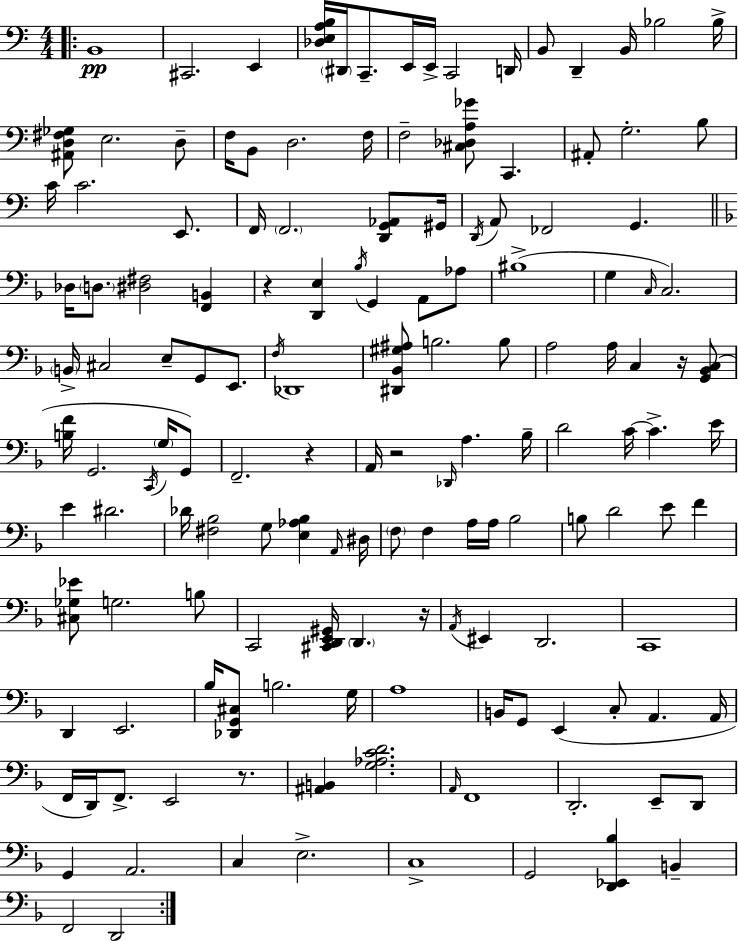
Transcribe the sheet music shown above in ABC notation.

X:1
T:
M:4/4
L:1/8
K:Am clef=bass
|: !pp!B,,8 | ^C,,6 E,,2 | [_D,E,A,B,]/2 ^D,,/2 !tenuto!C,,3/2 E,,/2 !accent!E,,/2 C,,4 =D,,/2 | B,, !tenuto!D,,2 B,,/2 _B,4 !accent!_B,/2 |
[^A,,D,^F,_G,] E,6 !tenuto!D, | F,/2 B,, D,6 F,/2 | !tenuto!F,4 [^C,_D,A,_G] =C,,3 | .^A,, .G,6 B, |
C/2 C6 E,,3/2 | F,,/2 F,,6 [D,,G,,_A,,] ^G,,/2 | {/D,,/2} A,, _F,,4 G,,3 ||
K:F clef=bass
_D,/2 =D,3/2 [^D,^F,]4 [=F,,=B,,]2 | z2 [D,,E,]2 {/B,/2} G,,2 A,, _A, | (!accent!^B,8 | G,2 {C,/2} C,6) |
!accent!=B,,/2 ^C,4 !tenuto!E, G,, E,,3/2 | {/F,/2} _D,,8 | [^D,,B,,^G,^A,] =B,6 =B, | A,4 A,/2 C,2 z/2 ([G,,B,,C,] |
[=B,F]/2 G,,6 {/C,,/2} G,/2 G,,) | !tenuto!F,,6 z2 | A,,/2 z4 {_D,,/2} A,3 !tenuto!B,/2 | D4 C/2- !accent!C3 E/2 |
E2 ^D6 | _D/2 [^F,B,]4 G, [E,_A,B,]2 {=A,,/2} ^D,/2 | F, F,2 A,/2 A,/2 B,4 | =B, D4 E F2 |
[^C,_G,_E] =G,6 =B, | C,,4 [^C,,D,,E,,^G,,]/2 D,,3 z/2 | {/A,,/2} ^E,,2 D,,6 | C,,8 |
D,,2 E,,6 | B,/2 [_D,,G,,^C,] =B,6 G,/2 | A,8 | =B,,/2 G,, (E,,2 .C, A,,3 A,,/2 |
F,,/2 D,,/2) !accent!F,,3/2 E,,4 z3/2 | [^A,,=B,,]2 [G,_A,CD]6 | {A,,/2} F,,8 | .D,,6 !tenuto!E,, D,, |
G,,2 A,,6 | C,2 !accent!E,6 | !accent!C,8 | G,,4 [D,,_E,,B,]2 !tenuto!=B,,2 |
F,,4 D,,4 :|